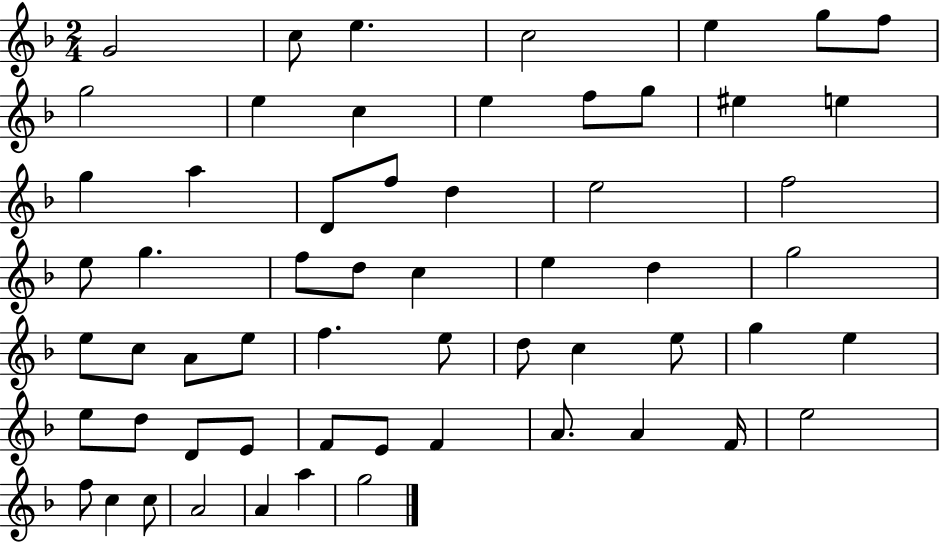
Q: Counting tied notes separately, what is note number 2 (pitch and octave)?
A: C5